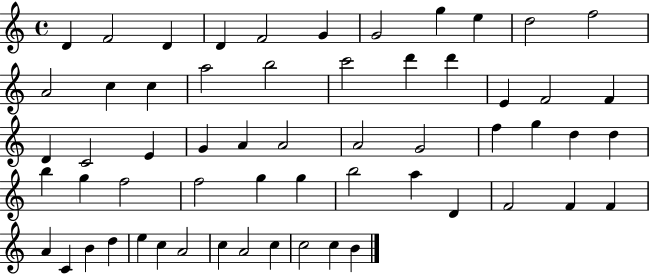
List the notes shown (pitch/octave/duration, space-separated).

D4/q F4/h D4/q D4/q F4/h G4/q G4/h G5/q E5/q D5/h F5/h A4/h C5/q C5/q A5/h B5/h C6/h D6/q D6/q E4/q F4/h F4/q D4/q C4/h E4/q G4/q A4/q A4/h A4/h G4/h F5/q G5/q D5/q D5/q B5/q G5/q F5/h F5/h G5/q G5/q B5/h A5/q D4/q F4/h F4/q F4/q A4/q C4/q B4/q D5/q E5/q C5/q A4/h C5/q A4/h C5/q C5/h C5/q B4/q